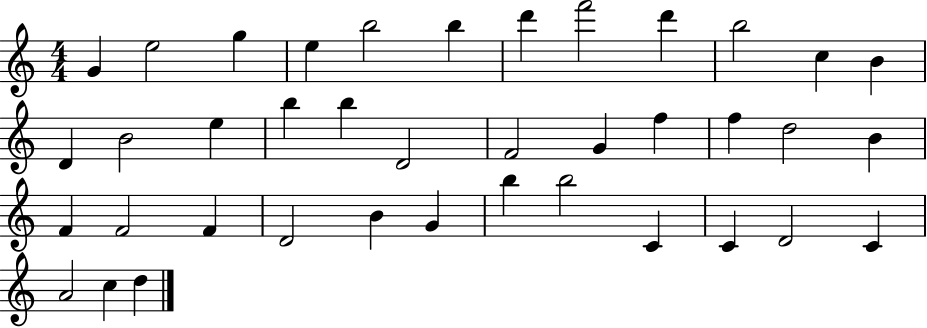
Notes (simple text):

G4/q E5/h G5/q E5/q B5/h B5/q D6/q F6/h D6/q B5/h C5/q B4/q D4/q B4/h E5/q B5/q B5/q D4/h F4/h G4/q F5/q F5/q D5/h B4/q F4/q F4/h F4/q D4/h B4/q G4/q B5/q B5/h C4/q C4/q D4/h C4/q A4/h C5/q D5/q